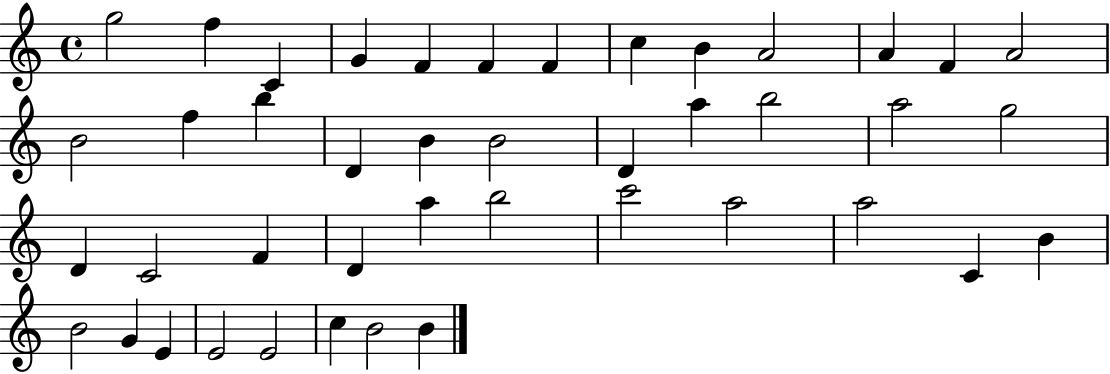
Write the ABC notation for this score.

X:1
T:
M:C
L:1/8
K:C
g4 f2 C2 | G2 F2 F2 F2 | c2 B2 A4 | A2 F2 A4 |
B4 f2 b2 | D2 B2 B4 | D2 a2 b4 | a4 g4 |
D2 C4 F2 | D2 a2 b4 | c'4 a4 | a4 C2 B2 |
B4 G2 E2 | E4 E4 | c2 B4 B2 |]